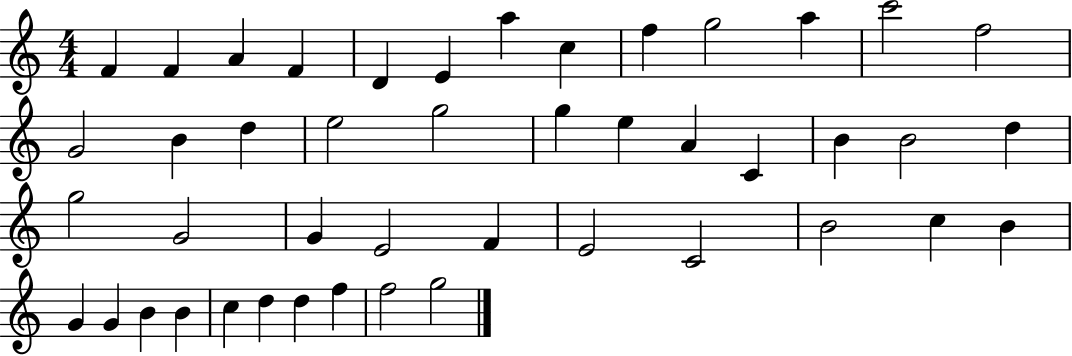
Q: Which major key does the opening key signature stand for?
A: C major